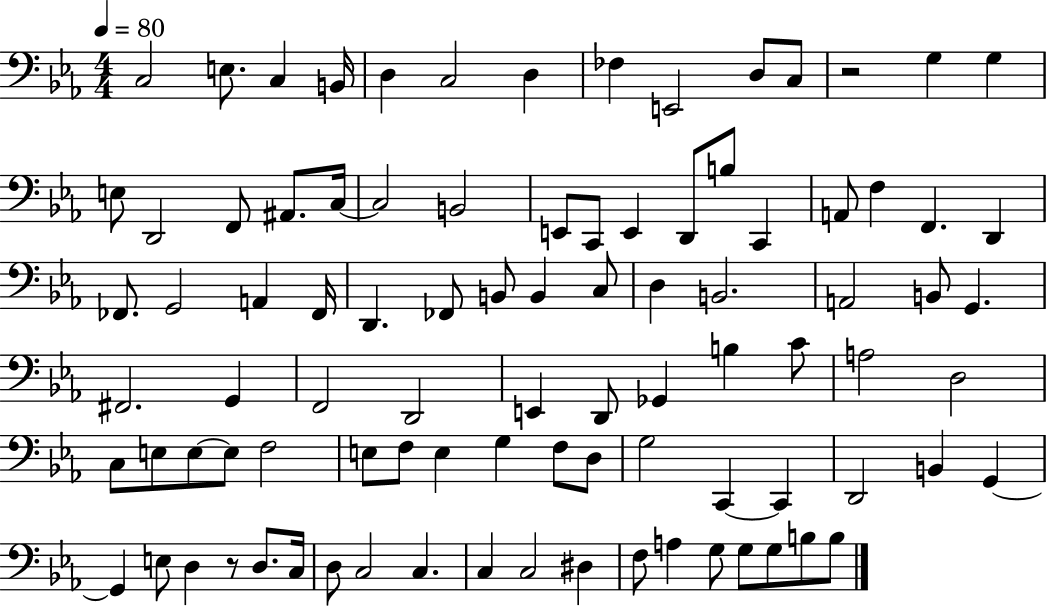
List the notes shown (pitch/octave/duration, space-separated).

C3/h E3/e. C3/q B2/s D3/q C3/h D3/q Fb3/q E2/h D3/e C3/e R/h G3/q G3/q E3/e D2/h F2/e A#2/e. C3/s C3/h B2/h E2/e C2/e E2/q D2/e B3/e C2/q A2/e F3/q F2/q. D2/q Fb2/e. G2/h A2/q Fb2/s D2/q. Fb2/e B2/e B2/q C3/e D3/q B2/h. A2/h B2/e G2/q. F#2/h. G2/q F2/h D2/h E2/q D2/e Gb2/q B3/q C4/e A3/h D3/h C3/e E3/e E3/e E3/e F3/h E3/e F3/e E3/q G3/q F3/e D3/e G3/h C2/q C2/q D2/h B2/q G2/q G2/q E3/e D3/q R/e D3/e. C3/s D3/e C3/h C3/q. C3/q C3/h D#3/q F3/e A3/q G3/e G3/e G3/e B3/e B3/e